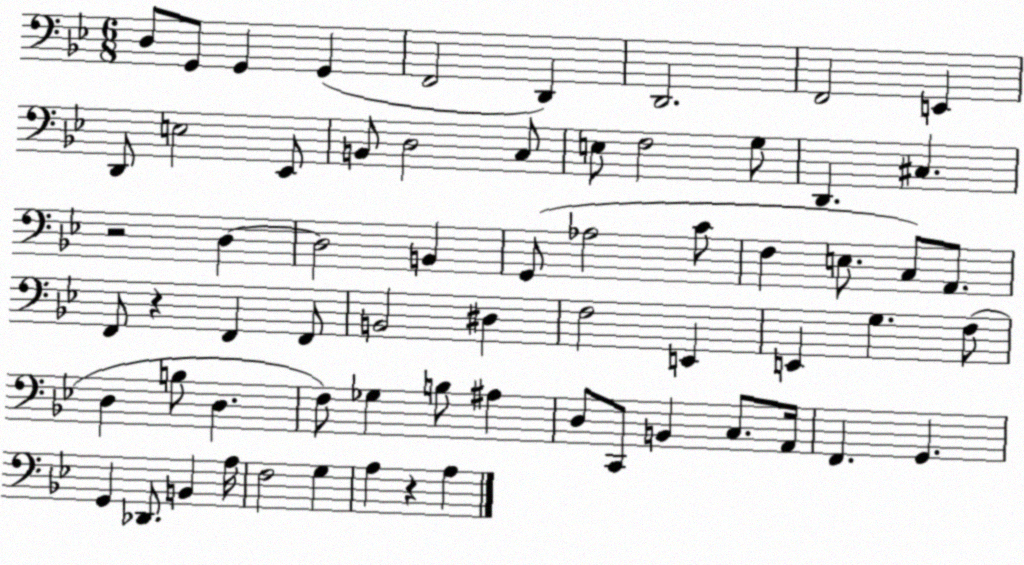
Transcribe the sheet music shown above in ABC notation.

X:1
T:
M:6/8
L:1/8
K:Bb clef=bass
D, G,, G,,2 (G,,2 | F,,4 D,,2) | D,,6 | F,,4 =E,,2 |
D,, =E,4 _E,, | =B,, D,4 C, | =E, F,4 G, | D,,3 ^C,3 |
z4 D,2- | D,4 =B,,2 | (G,, _A,4 C | F,2 =E,3/2 C,) A,,3/2 |
F,, z2 F,,2 F,, | =B,,4 ^D,2 | F,4 =E,,2 | =E,,2 G,3 (F, |
D,2 =B, D,3 | F,) _G,2 =B, ^A,2 | D, C,, =B,,2 C,3/2 A,,/2 | F,,3 G,,3 |
G,,2 _D,,3/2 =B,,2 A,/2 | F,4 G,2 | A,2 z2 A,2 |]